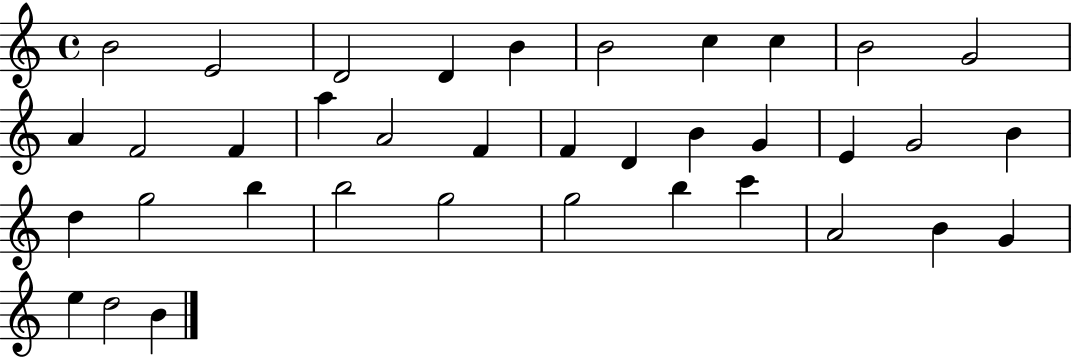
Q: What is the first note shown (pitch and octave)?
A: B4